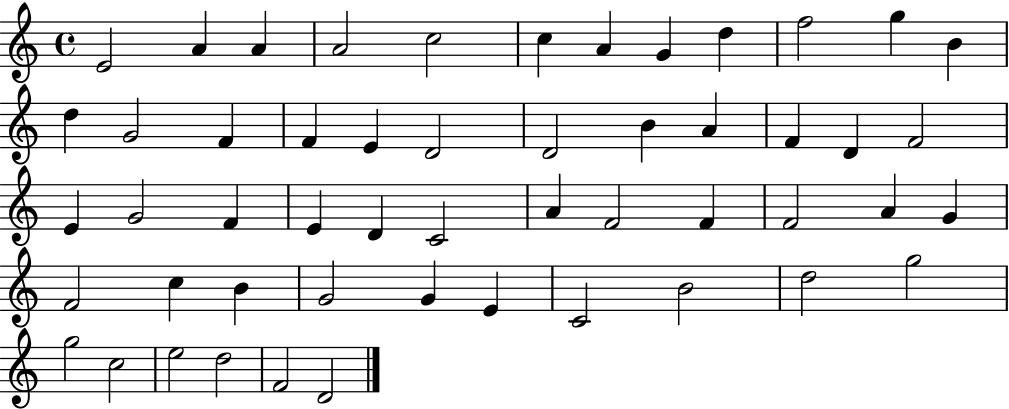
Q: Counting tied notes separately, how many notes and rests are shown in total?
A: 52